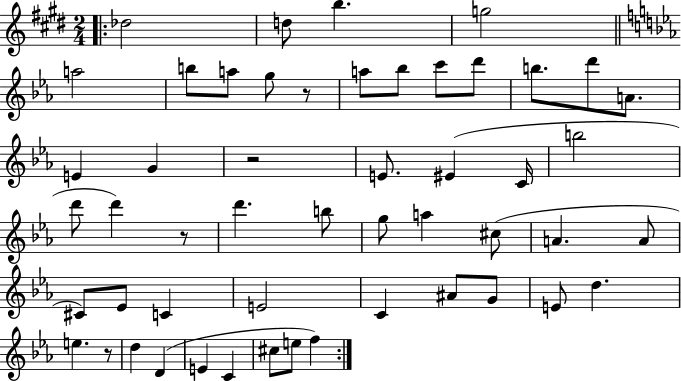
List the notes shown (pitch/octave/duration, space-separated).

Db5/h D5/e B5/q. G5/h A5/h B5/e A5/e G5/e R/e A5/e Bb5/e C6/e D6/e B5/e. D6/e A4/e. E4/q G4/q R/h E4/e. E#4/q C4/s B5/h D6/e D6/q R/e D6/q. B5/e G5/e A5/q C#5/e A4/q. A4/e C#4/e Eb4/e C4/q E4/h C4/q A#4/e G4/e E4/e D5/q. E5/q. R/e D5/q D4/q E4/q C4/q C#5/e E5/e F5/q